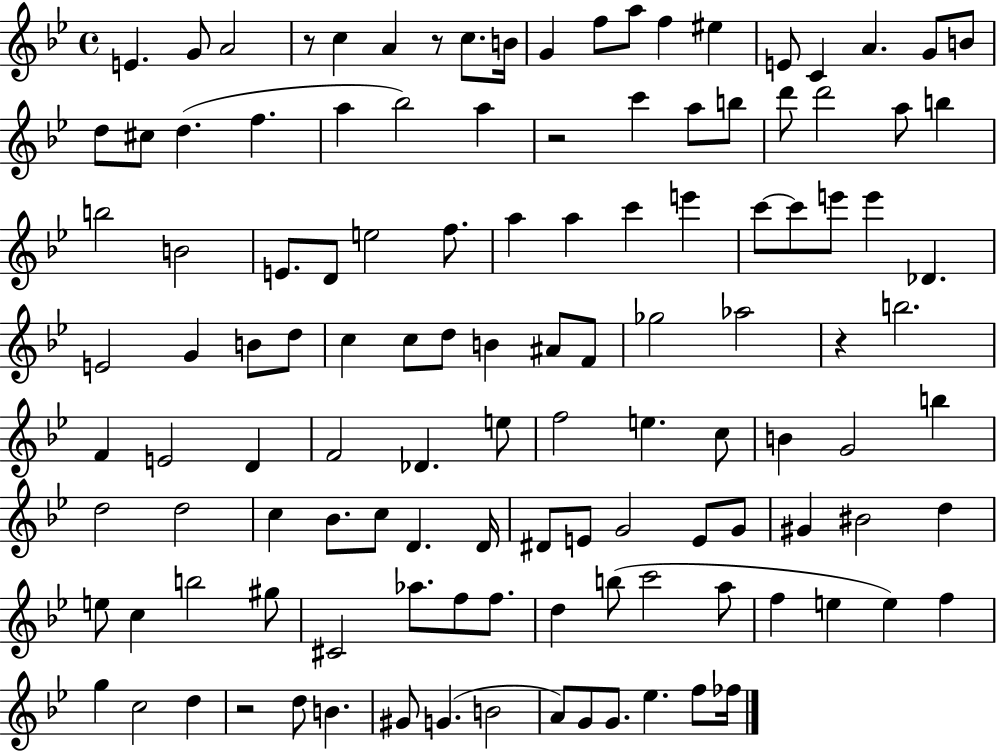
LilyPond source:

{
  \clef treble
  \time 4/4
  \defaultTimeSignature
  \key bes \major
  e'4. g'8 a'2 | r8 c''4 a'4 r8 c''8. b'16 | g'4 f''8 a''8 f''4 eis''4 | e'8 c'4 a'4. g'8 b'8 | \break d''8 cis''8 d''4.( f''4. | a''4 bes''2) a''4 | r2 c'''4 a''8 b''8 | d'''8 d'''2 a''8 b''4 | \break b''2 b'2 | e'8. d'8 e''2 f''8. | a''4 a''4 c'''4 e'''4 | c'''8~ c'''8 e'''8 e'''4 des'4. | \break e'2 g'4 b'8 d''8 | c''4 c''8 d''8 b'4 ais'8 f'8 | ges''2 aes''2 | r4 b''2. | \break f'4 e'2 d'4 | f'2 des'4. e''8 | f''2 e''4. c''8 | b'4 g'2 b''4 | \break d''2 d''2 | c''4 bes'8. c''8 d'4. d'16 | dis'8 e'8 g'2 e'8 g'8 | gis'4 bis'2 d''4 | \break e''8 c''4 b''2 gis''8 | cis'2 aes''8. f''8 f''8. | d''4 b''8( c'''2 a''8 | f''4 e''4 e''4) f''4 | \break g''4 c''2 d''4 | r2 d''8 b'4. | gis'8 g'4.( b'2 | a'8) g'8 g'8. ees''4. f''8 fes''16 | \break \bar "|."
}